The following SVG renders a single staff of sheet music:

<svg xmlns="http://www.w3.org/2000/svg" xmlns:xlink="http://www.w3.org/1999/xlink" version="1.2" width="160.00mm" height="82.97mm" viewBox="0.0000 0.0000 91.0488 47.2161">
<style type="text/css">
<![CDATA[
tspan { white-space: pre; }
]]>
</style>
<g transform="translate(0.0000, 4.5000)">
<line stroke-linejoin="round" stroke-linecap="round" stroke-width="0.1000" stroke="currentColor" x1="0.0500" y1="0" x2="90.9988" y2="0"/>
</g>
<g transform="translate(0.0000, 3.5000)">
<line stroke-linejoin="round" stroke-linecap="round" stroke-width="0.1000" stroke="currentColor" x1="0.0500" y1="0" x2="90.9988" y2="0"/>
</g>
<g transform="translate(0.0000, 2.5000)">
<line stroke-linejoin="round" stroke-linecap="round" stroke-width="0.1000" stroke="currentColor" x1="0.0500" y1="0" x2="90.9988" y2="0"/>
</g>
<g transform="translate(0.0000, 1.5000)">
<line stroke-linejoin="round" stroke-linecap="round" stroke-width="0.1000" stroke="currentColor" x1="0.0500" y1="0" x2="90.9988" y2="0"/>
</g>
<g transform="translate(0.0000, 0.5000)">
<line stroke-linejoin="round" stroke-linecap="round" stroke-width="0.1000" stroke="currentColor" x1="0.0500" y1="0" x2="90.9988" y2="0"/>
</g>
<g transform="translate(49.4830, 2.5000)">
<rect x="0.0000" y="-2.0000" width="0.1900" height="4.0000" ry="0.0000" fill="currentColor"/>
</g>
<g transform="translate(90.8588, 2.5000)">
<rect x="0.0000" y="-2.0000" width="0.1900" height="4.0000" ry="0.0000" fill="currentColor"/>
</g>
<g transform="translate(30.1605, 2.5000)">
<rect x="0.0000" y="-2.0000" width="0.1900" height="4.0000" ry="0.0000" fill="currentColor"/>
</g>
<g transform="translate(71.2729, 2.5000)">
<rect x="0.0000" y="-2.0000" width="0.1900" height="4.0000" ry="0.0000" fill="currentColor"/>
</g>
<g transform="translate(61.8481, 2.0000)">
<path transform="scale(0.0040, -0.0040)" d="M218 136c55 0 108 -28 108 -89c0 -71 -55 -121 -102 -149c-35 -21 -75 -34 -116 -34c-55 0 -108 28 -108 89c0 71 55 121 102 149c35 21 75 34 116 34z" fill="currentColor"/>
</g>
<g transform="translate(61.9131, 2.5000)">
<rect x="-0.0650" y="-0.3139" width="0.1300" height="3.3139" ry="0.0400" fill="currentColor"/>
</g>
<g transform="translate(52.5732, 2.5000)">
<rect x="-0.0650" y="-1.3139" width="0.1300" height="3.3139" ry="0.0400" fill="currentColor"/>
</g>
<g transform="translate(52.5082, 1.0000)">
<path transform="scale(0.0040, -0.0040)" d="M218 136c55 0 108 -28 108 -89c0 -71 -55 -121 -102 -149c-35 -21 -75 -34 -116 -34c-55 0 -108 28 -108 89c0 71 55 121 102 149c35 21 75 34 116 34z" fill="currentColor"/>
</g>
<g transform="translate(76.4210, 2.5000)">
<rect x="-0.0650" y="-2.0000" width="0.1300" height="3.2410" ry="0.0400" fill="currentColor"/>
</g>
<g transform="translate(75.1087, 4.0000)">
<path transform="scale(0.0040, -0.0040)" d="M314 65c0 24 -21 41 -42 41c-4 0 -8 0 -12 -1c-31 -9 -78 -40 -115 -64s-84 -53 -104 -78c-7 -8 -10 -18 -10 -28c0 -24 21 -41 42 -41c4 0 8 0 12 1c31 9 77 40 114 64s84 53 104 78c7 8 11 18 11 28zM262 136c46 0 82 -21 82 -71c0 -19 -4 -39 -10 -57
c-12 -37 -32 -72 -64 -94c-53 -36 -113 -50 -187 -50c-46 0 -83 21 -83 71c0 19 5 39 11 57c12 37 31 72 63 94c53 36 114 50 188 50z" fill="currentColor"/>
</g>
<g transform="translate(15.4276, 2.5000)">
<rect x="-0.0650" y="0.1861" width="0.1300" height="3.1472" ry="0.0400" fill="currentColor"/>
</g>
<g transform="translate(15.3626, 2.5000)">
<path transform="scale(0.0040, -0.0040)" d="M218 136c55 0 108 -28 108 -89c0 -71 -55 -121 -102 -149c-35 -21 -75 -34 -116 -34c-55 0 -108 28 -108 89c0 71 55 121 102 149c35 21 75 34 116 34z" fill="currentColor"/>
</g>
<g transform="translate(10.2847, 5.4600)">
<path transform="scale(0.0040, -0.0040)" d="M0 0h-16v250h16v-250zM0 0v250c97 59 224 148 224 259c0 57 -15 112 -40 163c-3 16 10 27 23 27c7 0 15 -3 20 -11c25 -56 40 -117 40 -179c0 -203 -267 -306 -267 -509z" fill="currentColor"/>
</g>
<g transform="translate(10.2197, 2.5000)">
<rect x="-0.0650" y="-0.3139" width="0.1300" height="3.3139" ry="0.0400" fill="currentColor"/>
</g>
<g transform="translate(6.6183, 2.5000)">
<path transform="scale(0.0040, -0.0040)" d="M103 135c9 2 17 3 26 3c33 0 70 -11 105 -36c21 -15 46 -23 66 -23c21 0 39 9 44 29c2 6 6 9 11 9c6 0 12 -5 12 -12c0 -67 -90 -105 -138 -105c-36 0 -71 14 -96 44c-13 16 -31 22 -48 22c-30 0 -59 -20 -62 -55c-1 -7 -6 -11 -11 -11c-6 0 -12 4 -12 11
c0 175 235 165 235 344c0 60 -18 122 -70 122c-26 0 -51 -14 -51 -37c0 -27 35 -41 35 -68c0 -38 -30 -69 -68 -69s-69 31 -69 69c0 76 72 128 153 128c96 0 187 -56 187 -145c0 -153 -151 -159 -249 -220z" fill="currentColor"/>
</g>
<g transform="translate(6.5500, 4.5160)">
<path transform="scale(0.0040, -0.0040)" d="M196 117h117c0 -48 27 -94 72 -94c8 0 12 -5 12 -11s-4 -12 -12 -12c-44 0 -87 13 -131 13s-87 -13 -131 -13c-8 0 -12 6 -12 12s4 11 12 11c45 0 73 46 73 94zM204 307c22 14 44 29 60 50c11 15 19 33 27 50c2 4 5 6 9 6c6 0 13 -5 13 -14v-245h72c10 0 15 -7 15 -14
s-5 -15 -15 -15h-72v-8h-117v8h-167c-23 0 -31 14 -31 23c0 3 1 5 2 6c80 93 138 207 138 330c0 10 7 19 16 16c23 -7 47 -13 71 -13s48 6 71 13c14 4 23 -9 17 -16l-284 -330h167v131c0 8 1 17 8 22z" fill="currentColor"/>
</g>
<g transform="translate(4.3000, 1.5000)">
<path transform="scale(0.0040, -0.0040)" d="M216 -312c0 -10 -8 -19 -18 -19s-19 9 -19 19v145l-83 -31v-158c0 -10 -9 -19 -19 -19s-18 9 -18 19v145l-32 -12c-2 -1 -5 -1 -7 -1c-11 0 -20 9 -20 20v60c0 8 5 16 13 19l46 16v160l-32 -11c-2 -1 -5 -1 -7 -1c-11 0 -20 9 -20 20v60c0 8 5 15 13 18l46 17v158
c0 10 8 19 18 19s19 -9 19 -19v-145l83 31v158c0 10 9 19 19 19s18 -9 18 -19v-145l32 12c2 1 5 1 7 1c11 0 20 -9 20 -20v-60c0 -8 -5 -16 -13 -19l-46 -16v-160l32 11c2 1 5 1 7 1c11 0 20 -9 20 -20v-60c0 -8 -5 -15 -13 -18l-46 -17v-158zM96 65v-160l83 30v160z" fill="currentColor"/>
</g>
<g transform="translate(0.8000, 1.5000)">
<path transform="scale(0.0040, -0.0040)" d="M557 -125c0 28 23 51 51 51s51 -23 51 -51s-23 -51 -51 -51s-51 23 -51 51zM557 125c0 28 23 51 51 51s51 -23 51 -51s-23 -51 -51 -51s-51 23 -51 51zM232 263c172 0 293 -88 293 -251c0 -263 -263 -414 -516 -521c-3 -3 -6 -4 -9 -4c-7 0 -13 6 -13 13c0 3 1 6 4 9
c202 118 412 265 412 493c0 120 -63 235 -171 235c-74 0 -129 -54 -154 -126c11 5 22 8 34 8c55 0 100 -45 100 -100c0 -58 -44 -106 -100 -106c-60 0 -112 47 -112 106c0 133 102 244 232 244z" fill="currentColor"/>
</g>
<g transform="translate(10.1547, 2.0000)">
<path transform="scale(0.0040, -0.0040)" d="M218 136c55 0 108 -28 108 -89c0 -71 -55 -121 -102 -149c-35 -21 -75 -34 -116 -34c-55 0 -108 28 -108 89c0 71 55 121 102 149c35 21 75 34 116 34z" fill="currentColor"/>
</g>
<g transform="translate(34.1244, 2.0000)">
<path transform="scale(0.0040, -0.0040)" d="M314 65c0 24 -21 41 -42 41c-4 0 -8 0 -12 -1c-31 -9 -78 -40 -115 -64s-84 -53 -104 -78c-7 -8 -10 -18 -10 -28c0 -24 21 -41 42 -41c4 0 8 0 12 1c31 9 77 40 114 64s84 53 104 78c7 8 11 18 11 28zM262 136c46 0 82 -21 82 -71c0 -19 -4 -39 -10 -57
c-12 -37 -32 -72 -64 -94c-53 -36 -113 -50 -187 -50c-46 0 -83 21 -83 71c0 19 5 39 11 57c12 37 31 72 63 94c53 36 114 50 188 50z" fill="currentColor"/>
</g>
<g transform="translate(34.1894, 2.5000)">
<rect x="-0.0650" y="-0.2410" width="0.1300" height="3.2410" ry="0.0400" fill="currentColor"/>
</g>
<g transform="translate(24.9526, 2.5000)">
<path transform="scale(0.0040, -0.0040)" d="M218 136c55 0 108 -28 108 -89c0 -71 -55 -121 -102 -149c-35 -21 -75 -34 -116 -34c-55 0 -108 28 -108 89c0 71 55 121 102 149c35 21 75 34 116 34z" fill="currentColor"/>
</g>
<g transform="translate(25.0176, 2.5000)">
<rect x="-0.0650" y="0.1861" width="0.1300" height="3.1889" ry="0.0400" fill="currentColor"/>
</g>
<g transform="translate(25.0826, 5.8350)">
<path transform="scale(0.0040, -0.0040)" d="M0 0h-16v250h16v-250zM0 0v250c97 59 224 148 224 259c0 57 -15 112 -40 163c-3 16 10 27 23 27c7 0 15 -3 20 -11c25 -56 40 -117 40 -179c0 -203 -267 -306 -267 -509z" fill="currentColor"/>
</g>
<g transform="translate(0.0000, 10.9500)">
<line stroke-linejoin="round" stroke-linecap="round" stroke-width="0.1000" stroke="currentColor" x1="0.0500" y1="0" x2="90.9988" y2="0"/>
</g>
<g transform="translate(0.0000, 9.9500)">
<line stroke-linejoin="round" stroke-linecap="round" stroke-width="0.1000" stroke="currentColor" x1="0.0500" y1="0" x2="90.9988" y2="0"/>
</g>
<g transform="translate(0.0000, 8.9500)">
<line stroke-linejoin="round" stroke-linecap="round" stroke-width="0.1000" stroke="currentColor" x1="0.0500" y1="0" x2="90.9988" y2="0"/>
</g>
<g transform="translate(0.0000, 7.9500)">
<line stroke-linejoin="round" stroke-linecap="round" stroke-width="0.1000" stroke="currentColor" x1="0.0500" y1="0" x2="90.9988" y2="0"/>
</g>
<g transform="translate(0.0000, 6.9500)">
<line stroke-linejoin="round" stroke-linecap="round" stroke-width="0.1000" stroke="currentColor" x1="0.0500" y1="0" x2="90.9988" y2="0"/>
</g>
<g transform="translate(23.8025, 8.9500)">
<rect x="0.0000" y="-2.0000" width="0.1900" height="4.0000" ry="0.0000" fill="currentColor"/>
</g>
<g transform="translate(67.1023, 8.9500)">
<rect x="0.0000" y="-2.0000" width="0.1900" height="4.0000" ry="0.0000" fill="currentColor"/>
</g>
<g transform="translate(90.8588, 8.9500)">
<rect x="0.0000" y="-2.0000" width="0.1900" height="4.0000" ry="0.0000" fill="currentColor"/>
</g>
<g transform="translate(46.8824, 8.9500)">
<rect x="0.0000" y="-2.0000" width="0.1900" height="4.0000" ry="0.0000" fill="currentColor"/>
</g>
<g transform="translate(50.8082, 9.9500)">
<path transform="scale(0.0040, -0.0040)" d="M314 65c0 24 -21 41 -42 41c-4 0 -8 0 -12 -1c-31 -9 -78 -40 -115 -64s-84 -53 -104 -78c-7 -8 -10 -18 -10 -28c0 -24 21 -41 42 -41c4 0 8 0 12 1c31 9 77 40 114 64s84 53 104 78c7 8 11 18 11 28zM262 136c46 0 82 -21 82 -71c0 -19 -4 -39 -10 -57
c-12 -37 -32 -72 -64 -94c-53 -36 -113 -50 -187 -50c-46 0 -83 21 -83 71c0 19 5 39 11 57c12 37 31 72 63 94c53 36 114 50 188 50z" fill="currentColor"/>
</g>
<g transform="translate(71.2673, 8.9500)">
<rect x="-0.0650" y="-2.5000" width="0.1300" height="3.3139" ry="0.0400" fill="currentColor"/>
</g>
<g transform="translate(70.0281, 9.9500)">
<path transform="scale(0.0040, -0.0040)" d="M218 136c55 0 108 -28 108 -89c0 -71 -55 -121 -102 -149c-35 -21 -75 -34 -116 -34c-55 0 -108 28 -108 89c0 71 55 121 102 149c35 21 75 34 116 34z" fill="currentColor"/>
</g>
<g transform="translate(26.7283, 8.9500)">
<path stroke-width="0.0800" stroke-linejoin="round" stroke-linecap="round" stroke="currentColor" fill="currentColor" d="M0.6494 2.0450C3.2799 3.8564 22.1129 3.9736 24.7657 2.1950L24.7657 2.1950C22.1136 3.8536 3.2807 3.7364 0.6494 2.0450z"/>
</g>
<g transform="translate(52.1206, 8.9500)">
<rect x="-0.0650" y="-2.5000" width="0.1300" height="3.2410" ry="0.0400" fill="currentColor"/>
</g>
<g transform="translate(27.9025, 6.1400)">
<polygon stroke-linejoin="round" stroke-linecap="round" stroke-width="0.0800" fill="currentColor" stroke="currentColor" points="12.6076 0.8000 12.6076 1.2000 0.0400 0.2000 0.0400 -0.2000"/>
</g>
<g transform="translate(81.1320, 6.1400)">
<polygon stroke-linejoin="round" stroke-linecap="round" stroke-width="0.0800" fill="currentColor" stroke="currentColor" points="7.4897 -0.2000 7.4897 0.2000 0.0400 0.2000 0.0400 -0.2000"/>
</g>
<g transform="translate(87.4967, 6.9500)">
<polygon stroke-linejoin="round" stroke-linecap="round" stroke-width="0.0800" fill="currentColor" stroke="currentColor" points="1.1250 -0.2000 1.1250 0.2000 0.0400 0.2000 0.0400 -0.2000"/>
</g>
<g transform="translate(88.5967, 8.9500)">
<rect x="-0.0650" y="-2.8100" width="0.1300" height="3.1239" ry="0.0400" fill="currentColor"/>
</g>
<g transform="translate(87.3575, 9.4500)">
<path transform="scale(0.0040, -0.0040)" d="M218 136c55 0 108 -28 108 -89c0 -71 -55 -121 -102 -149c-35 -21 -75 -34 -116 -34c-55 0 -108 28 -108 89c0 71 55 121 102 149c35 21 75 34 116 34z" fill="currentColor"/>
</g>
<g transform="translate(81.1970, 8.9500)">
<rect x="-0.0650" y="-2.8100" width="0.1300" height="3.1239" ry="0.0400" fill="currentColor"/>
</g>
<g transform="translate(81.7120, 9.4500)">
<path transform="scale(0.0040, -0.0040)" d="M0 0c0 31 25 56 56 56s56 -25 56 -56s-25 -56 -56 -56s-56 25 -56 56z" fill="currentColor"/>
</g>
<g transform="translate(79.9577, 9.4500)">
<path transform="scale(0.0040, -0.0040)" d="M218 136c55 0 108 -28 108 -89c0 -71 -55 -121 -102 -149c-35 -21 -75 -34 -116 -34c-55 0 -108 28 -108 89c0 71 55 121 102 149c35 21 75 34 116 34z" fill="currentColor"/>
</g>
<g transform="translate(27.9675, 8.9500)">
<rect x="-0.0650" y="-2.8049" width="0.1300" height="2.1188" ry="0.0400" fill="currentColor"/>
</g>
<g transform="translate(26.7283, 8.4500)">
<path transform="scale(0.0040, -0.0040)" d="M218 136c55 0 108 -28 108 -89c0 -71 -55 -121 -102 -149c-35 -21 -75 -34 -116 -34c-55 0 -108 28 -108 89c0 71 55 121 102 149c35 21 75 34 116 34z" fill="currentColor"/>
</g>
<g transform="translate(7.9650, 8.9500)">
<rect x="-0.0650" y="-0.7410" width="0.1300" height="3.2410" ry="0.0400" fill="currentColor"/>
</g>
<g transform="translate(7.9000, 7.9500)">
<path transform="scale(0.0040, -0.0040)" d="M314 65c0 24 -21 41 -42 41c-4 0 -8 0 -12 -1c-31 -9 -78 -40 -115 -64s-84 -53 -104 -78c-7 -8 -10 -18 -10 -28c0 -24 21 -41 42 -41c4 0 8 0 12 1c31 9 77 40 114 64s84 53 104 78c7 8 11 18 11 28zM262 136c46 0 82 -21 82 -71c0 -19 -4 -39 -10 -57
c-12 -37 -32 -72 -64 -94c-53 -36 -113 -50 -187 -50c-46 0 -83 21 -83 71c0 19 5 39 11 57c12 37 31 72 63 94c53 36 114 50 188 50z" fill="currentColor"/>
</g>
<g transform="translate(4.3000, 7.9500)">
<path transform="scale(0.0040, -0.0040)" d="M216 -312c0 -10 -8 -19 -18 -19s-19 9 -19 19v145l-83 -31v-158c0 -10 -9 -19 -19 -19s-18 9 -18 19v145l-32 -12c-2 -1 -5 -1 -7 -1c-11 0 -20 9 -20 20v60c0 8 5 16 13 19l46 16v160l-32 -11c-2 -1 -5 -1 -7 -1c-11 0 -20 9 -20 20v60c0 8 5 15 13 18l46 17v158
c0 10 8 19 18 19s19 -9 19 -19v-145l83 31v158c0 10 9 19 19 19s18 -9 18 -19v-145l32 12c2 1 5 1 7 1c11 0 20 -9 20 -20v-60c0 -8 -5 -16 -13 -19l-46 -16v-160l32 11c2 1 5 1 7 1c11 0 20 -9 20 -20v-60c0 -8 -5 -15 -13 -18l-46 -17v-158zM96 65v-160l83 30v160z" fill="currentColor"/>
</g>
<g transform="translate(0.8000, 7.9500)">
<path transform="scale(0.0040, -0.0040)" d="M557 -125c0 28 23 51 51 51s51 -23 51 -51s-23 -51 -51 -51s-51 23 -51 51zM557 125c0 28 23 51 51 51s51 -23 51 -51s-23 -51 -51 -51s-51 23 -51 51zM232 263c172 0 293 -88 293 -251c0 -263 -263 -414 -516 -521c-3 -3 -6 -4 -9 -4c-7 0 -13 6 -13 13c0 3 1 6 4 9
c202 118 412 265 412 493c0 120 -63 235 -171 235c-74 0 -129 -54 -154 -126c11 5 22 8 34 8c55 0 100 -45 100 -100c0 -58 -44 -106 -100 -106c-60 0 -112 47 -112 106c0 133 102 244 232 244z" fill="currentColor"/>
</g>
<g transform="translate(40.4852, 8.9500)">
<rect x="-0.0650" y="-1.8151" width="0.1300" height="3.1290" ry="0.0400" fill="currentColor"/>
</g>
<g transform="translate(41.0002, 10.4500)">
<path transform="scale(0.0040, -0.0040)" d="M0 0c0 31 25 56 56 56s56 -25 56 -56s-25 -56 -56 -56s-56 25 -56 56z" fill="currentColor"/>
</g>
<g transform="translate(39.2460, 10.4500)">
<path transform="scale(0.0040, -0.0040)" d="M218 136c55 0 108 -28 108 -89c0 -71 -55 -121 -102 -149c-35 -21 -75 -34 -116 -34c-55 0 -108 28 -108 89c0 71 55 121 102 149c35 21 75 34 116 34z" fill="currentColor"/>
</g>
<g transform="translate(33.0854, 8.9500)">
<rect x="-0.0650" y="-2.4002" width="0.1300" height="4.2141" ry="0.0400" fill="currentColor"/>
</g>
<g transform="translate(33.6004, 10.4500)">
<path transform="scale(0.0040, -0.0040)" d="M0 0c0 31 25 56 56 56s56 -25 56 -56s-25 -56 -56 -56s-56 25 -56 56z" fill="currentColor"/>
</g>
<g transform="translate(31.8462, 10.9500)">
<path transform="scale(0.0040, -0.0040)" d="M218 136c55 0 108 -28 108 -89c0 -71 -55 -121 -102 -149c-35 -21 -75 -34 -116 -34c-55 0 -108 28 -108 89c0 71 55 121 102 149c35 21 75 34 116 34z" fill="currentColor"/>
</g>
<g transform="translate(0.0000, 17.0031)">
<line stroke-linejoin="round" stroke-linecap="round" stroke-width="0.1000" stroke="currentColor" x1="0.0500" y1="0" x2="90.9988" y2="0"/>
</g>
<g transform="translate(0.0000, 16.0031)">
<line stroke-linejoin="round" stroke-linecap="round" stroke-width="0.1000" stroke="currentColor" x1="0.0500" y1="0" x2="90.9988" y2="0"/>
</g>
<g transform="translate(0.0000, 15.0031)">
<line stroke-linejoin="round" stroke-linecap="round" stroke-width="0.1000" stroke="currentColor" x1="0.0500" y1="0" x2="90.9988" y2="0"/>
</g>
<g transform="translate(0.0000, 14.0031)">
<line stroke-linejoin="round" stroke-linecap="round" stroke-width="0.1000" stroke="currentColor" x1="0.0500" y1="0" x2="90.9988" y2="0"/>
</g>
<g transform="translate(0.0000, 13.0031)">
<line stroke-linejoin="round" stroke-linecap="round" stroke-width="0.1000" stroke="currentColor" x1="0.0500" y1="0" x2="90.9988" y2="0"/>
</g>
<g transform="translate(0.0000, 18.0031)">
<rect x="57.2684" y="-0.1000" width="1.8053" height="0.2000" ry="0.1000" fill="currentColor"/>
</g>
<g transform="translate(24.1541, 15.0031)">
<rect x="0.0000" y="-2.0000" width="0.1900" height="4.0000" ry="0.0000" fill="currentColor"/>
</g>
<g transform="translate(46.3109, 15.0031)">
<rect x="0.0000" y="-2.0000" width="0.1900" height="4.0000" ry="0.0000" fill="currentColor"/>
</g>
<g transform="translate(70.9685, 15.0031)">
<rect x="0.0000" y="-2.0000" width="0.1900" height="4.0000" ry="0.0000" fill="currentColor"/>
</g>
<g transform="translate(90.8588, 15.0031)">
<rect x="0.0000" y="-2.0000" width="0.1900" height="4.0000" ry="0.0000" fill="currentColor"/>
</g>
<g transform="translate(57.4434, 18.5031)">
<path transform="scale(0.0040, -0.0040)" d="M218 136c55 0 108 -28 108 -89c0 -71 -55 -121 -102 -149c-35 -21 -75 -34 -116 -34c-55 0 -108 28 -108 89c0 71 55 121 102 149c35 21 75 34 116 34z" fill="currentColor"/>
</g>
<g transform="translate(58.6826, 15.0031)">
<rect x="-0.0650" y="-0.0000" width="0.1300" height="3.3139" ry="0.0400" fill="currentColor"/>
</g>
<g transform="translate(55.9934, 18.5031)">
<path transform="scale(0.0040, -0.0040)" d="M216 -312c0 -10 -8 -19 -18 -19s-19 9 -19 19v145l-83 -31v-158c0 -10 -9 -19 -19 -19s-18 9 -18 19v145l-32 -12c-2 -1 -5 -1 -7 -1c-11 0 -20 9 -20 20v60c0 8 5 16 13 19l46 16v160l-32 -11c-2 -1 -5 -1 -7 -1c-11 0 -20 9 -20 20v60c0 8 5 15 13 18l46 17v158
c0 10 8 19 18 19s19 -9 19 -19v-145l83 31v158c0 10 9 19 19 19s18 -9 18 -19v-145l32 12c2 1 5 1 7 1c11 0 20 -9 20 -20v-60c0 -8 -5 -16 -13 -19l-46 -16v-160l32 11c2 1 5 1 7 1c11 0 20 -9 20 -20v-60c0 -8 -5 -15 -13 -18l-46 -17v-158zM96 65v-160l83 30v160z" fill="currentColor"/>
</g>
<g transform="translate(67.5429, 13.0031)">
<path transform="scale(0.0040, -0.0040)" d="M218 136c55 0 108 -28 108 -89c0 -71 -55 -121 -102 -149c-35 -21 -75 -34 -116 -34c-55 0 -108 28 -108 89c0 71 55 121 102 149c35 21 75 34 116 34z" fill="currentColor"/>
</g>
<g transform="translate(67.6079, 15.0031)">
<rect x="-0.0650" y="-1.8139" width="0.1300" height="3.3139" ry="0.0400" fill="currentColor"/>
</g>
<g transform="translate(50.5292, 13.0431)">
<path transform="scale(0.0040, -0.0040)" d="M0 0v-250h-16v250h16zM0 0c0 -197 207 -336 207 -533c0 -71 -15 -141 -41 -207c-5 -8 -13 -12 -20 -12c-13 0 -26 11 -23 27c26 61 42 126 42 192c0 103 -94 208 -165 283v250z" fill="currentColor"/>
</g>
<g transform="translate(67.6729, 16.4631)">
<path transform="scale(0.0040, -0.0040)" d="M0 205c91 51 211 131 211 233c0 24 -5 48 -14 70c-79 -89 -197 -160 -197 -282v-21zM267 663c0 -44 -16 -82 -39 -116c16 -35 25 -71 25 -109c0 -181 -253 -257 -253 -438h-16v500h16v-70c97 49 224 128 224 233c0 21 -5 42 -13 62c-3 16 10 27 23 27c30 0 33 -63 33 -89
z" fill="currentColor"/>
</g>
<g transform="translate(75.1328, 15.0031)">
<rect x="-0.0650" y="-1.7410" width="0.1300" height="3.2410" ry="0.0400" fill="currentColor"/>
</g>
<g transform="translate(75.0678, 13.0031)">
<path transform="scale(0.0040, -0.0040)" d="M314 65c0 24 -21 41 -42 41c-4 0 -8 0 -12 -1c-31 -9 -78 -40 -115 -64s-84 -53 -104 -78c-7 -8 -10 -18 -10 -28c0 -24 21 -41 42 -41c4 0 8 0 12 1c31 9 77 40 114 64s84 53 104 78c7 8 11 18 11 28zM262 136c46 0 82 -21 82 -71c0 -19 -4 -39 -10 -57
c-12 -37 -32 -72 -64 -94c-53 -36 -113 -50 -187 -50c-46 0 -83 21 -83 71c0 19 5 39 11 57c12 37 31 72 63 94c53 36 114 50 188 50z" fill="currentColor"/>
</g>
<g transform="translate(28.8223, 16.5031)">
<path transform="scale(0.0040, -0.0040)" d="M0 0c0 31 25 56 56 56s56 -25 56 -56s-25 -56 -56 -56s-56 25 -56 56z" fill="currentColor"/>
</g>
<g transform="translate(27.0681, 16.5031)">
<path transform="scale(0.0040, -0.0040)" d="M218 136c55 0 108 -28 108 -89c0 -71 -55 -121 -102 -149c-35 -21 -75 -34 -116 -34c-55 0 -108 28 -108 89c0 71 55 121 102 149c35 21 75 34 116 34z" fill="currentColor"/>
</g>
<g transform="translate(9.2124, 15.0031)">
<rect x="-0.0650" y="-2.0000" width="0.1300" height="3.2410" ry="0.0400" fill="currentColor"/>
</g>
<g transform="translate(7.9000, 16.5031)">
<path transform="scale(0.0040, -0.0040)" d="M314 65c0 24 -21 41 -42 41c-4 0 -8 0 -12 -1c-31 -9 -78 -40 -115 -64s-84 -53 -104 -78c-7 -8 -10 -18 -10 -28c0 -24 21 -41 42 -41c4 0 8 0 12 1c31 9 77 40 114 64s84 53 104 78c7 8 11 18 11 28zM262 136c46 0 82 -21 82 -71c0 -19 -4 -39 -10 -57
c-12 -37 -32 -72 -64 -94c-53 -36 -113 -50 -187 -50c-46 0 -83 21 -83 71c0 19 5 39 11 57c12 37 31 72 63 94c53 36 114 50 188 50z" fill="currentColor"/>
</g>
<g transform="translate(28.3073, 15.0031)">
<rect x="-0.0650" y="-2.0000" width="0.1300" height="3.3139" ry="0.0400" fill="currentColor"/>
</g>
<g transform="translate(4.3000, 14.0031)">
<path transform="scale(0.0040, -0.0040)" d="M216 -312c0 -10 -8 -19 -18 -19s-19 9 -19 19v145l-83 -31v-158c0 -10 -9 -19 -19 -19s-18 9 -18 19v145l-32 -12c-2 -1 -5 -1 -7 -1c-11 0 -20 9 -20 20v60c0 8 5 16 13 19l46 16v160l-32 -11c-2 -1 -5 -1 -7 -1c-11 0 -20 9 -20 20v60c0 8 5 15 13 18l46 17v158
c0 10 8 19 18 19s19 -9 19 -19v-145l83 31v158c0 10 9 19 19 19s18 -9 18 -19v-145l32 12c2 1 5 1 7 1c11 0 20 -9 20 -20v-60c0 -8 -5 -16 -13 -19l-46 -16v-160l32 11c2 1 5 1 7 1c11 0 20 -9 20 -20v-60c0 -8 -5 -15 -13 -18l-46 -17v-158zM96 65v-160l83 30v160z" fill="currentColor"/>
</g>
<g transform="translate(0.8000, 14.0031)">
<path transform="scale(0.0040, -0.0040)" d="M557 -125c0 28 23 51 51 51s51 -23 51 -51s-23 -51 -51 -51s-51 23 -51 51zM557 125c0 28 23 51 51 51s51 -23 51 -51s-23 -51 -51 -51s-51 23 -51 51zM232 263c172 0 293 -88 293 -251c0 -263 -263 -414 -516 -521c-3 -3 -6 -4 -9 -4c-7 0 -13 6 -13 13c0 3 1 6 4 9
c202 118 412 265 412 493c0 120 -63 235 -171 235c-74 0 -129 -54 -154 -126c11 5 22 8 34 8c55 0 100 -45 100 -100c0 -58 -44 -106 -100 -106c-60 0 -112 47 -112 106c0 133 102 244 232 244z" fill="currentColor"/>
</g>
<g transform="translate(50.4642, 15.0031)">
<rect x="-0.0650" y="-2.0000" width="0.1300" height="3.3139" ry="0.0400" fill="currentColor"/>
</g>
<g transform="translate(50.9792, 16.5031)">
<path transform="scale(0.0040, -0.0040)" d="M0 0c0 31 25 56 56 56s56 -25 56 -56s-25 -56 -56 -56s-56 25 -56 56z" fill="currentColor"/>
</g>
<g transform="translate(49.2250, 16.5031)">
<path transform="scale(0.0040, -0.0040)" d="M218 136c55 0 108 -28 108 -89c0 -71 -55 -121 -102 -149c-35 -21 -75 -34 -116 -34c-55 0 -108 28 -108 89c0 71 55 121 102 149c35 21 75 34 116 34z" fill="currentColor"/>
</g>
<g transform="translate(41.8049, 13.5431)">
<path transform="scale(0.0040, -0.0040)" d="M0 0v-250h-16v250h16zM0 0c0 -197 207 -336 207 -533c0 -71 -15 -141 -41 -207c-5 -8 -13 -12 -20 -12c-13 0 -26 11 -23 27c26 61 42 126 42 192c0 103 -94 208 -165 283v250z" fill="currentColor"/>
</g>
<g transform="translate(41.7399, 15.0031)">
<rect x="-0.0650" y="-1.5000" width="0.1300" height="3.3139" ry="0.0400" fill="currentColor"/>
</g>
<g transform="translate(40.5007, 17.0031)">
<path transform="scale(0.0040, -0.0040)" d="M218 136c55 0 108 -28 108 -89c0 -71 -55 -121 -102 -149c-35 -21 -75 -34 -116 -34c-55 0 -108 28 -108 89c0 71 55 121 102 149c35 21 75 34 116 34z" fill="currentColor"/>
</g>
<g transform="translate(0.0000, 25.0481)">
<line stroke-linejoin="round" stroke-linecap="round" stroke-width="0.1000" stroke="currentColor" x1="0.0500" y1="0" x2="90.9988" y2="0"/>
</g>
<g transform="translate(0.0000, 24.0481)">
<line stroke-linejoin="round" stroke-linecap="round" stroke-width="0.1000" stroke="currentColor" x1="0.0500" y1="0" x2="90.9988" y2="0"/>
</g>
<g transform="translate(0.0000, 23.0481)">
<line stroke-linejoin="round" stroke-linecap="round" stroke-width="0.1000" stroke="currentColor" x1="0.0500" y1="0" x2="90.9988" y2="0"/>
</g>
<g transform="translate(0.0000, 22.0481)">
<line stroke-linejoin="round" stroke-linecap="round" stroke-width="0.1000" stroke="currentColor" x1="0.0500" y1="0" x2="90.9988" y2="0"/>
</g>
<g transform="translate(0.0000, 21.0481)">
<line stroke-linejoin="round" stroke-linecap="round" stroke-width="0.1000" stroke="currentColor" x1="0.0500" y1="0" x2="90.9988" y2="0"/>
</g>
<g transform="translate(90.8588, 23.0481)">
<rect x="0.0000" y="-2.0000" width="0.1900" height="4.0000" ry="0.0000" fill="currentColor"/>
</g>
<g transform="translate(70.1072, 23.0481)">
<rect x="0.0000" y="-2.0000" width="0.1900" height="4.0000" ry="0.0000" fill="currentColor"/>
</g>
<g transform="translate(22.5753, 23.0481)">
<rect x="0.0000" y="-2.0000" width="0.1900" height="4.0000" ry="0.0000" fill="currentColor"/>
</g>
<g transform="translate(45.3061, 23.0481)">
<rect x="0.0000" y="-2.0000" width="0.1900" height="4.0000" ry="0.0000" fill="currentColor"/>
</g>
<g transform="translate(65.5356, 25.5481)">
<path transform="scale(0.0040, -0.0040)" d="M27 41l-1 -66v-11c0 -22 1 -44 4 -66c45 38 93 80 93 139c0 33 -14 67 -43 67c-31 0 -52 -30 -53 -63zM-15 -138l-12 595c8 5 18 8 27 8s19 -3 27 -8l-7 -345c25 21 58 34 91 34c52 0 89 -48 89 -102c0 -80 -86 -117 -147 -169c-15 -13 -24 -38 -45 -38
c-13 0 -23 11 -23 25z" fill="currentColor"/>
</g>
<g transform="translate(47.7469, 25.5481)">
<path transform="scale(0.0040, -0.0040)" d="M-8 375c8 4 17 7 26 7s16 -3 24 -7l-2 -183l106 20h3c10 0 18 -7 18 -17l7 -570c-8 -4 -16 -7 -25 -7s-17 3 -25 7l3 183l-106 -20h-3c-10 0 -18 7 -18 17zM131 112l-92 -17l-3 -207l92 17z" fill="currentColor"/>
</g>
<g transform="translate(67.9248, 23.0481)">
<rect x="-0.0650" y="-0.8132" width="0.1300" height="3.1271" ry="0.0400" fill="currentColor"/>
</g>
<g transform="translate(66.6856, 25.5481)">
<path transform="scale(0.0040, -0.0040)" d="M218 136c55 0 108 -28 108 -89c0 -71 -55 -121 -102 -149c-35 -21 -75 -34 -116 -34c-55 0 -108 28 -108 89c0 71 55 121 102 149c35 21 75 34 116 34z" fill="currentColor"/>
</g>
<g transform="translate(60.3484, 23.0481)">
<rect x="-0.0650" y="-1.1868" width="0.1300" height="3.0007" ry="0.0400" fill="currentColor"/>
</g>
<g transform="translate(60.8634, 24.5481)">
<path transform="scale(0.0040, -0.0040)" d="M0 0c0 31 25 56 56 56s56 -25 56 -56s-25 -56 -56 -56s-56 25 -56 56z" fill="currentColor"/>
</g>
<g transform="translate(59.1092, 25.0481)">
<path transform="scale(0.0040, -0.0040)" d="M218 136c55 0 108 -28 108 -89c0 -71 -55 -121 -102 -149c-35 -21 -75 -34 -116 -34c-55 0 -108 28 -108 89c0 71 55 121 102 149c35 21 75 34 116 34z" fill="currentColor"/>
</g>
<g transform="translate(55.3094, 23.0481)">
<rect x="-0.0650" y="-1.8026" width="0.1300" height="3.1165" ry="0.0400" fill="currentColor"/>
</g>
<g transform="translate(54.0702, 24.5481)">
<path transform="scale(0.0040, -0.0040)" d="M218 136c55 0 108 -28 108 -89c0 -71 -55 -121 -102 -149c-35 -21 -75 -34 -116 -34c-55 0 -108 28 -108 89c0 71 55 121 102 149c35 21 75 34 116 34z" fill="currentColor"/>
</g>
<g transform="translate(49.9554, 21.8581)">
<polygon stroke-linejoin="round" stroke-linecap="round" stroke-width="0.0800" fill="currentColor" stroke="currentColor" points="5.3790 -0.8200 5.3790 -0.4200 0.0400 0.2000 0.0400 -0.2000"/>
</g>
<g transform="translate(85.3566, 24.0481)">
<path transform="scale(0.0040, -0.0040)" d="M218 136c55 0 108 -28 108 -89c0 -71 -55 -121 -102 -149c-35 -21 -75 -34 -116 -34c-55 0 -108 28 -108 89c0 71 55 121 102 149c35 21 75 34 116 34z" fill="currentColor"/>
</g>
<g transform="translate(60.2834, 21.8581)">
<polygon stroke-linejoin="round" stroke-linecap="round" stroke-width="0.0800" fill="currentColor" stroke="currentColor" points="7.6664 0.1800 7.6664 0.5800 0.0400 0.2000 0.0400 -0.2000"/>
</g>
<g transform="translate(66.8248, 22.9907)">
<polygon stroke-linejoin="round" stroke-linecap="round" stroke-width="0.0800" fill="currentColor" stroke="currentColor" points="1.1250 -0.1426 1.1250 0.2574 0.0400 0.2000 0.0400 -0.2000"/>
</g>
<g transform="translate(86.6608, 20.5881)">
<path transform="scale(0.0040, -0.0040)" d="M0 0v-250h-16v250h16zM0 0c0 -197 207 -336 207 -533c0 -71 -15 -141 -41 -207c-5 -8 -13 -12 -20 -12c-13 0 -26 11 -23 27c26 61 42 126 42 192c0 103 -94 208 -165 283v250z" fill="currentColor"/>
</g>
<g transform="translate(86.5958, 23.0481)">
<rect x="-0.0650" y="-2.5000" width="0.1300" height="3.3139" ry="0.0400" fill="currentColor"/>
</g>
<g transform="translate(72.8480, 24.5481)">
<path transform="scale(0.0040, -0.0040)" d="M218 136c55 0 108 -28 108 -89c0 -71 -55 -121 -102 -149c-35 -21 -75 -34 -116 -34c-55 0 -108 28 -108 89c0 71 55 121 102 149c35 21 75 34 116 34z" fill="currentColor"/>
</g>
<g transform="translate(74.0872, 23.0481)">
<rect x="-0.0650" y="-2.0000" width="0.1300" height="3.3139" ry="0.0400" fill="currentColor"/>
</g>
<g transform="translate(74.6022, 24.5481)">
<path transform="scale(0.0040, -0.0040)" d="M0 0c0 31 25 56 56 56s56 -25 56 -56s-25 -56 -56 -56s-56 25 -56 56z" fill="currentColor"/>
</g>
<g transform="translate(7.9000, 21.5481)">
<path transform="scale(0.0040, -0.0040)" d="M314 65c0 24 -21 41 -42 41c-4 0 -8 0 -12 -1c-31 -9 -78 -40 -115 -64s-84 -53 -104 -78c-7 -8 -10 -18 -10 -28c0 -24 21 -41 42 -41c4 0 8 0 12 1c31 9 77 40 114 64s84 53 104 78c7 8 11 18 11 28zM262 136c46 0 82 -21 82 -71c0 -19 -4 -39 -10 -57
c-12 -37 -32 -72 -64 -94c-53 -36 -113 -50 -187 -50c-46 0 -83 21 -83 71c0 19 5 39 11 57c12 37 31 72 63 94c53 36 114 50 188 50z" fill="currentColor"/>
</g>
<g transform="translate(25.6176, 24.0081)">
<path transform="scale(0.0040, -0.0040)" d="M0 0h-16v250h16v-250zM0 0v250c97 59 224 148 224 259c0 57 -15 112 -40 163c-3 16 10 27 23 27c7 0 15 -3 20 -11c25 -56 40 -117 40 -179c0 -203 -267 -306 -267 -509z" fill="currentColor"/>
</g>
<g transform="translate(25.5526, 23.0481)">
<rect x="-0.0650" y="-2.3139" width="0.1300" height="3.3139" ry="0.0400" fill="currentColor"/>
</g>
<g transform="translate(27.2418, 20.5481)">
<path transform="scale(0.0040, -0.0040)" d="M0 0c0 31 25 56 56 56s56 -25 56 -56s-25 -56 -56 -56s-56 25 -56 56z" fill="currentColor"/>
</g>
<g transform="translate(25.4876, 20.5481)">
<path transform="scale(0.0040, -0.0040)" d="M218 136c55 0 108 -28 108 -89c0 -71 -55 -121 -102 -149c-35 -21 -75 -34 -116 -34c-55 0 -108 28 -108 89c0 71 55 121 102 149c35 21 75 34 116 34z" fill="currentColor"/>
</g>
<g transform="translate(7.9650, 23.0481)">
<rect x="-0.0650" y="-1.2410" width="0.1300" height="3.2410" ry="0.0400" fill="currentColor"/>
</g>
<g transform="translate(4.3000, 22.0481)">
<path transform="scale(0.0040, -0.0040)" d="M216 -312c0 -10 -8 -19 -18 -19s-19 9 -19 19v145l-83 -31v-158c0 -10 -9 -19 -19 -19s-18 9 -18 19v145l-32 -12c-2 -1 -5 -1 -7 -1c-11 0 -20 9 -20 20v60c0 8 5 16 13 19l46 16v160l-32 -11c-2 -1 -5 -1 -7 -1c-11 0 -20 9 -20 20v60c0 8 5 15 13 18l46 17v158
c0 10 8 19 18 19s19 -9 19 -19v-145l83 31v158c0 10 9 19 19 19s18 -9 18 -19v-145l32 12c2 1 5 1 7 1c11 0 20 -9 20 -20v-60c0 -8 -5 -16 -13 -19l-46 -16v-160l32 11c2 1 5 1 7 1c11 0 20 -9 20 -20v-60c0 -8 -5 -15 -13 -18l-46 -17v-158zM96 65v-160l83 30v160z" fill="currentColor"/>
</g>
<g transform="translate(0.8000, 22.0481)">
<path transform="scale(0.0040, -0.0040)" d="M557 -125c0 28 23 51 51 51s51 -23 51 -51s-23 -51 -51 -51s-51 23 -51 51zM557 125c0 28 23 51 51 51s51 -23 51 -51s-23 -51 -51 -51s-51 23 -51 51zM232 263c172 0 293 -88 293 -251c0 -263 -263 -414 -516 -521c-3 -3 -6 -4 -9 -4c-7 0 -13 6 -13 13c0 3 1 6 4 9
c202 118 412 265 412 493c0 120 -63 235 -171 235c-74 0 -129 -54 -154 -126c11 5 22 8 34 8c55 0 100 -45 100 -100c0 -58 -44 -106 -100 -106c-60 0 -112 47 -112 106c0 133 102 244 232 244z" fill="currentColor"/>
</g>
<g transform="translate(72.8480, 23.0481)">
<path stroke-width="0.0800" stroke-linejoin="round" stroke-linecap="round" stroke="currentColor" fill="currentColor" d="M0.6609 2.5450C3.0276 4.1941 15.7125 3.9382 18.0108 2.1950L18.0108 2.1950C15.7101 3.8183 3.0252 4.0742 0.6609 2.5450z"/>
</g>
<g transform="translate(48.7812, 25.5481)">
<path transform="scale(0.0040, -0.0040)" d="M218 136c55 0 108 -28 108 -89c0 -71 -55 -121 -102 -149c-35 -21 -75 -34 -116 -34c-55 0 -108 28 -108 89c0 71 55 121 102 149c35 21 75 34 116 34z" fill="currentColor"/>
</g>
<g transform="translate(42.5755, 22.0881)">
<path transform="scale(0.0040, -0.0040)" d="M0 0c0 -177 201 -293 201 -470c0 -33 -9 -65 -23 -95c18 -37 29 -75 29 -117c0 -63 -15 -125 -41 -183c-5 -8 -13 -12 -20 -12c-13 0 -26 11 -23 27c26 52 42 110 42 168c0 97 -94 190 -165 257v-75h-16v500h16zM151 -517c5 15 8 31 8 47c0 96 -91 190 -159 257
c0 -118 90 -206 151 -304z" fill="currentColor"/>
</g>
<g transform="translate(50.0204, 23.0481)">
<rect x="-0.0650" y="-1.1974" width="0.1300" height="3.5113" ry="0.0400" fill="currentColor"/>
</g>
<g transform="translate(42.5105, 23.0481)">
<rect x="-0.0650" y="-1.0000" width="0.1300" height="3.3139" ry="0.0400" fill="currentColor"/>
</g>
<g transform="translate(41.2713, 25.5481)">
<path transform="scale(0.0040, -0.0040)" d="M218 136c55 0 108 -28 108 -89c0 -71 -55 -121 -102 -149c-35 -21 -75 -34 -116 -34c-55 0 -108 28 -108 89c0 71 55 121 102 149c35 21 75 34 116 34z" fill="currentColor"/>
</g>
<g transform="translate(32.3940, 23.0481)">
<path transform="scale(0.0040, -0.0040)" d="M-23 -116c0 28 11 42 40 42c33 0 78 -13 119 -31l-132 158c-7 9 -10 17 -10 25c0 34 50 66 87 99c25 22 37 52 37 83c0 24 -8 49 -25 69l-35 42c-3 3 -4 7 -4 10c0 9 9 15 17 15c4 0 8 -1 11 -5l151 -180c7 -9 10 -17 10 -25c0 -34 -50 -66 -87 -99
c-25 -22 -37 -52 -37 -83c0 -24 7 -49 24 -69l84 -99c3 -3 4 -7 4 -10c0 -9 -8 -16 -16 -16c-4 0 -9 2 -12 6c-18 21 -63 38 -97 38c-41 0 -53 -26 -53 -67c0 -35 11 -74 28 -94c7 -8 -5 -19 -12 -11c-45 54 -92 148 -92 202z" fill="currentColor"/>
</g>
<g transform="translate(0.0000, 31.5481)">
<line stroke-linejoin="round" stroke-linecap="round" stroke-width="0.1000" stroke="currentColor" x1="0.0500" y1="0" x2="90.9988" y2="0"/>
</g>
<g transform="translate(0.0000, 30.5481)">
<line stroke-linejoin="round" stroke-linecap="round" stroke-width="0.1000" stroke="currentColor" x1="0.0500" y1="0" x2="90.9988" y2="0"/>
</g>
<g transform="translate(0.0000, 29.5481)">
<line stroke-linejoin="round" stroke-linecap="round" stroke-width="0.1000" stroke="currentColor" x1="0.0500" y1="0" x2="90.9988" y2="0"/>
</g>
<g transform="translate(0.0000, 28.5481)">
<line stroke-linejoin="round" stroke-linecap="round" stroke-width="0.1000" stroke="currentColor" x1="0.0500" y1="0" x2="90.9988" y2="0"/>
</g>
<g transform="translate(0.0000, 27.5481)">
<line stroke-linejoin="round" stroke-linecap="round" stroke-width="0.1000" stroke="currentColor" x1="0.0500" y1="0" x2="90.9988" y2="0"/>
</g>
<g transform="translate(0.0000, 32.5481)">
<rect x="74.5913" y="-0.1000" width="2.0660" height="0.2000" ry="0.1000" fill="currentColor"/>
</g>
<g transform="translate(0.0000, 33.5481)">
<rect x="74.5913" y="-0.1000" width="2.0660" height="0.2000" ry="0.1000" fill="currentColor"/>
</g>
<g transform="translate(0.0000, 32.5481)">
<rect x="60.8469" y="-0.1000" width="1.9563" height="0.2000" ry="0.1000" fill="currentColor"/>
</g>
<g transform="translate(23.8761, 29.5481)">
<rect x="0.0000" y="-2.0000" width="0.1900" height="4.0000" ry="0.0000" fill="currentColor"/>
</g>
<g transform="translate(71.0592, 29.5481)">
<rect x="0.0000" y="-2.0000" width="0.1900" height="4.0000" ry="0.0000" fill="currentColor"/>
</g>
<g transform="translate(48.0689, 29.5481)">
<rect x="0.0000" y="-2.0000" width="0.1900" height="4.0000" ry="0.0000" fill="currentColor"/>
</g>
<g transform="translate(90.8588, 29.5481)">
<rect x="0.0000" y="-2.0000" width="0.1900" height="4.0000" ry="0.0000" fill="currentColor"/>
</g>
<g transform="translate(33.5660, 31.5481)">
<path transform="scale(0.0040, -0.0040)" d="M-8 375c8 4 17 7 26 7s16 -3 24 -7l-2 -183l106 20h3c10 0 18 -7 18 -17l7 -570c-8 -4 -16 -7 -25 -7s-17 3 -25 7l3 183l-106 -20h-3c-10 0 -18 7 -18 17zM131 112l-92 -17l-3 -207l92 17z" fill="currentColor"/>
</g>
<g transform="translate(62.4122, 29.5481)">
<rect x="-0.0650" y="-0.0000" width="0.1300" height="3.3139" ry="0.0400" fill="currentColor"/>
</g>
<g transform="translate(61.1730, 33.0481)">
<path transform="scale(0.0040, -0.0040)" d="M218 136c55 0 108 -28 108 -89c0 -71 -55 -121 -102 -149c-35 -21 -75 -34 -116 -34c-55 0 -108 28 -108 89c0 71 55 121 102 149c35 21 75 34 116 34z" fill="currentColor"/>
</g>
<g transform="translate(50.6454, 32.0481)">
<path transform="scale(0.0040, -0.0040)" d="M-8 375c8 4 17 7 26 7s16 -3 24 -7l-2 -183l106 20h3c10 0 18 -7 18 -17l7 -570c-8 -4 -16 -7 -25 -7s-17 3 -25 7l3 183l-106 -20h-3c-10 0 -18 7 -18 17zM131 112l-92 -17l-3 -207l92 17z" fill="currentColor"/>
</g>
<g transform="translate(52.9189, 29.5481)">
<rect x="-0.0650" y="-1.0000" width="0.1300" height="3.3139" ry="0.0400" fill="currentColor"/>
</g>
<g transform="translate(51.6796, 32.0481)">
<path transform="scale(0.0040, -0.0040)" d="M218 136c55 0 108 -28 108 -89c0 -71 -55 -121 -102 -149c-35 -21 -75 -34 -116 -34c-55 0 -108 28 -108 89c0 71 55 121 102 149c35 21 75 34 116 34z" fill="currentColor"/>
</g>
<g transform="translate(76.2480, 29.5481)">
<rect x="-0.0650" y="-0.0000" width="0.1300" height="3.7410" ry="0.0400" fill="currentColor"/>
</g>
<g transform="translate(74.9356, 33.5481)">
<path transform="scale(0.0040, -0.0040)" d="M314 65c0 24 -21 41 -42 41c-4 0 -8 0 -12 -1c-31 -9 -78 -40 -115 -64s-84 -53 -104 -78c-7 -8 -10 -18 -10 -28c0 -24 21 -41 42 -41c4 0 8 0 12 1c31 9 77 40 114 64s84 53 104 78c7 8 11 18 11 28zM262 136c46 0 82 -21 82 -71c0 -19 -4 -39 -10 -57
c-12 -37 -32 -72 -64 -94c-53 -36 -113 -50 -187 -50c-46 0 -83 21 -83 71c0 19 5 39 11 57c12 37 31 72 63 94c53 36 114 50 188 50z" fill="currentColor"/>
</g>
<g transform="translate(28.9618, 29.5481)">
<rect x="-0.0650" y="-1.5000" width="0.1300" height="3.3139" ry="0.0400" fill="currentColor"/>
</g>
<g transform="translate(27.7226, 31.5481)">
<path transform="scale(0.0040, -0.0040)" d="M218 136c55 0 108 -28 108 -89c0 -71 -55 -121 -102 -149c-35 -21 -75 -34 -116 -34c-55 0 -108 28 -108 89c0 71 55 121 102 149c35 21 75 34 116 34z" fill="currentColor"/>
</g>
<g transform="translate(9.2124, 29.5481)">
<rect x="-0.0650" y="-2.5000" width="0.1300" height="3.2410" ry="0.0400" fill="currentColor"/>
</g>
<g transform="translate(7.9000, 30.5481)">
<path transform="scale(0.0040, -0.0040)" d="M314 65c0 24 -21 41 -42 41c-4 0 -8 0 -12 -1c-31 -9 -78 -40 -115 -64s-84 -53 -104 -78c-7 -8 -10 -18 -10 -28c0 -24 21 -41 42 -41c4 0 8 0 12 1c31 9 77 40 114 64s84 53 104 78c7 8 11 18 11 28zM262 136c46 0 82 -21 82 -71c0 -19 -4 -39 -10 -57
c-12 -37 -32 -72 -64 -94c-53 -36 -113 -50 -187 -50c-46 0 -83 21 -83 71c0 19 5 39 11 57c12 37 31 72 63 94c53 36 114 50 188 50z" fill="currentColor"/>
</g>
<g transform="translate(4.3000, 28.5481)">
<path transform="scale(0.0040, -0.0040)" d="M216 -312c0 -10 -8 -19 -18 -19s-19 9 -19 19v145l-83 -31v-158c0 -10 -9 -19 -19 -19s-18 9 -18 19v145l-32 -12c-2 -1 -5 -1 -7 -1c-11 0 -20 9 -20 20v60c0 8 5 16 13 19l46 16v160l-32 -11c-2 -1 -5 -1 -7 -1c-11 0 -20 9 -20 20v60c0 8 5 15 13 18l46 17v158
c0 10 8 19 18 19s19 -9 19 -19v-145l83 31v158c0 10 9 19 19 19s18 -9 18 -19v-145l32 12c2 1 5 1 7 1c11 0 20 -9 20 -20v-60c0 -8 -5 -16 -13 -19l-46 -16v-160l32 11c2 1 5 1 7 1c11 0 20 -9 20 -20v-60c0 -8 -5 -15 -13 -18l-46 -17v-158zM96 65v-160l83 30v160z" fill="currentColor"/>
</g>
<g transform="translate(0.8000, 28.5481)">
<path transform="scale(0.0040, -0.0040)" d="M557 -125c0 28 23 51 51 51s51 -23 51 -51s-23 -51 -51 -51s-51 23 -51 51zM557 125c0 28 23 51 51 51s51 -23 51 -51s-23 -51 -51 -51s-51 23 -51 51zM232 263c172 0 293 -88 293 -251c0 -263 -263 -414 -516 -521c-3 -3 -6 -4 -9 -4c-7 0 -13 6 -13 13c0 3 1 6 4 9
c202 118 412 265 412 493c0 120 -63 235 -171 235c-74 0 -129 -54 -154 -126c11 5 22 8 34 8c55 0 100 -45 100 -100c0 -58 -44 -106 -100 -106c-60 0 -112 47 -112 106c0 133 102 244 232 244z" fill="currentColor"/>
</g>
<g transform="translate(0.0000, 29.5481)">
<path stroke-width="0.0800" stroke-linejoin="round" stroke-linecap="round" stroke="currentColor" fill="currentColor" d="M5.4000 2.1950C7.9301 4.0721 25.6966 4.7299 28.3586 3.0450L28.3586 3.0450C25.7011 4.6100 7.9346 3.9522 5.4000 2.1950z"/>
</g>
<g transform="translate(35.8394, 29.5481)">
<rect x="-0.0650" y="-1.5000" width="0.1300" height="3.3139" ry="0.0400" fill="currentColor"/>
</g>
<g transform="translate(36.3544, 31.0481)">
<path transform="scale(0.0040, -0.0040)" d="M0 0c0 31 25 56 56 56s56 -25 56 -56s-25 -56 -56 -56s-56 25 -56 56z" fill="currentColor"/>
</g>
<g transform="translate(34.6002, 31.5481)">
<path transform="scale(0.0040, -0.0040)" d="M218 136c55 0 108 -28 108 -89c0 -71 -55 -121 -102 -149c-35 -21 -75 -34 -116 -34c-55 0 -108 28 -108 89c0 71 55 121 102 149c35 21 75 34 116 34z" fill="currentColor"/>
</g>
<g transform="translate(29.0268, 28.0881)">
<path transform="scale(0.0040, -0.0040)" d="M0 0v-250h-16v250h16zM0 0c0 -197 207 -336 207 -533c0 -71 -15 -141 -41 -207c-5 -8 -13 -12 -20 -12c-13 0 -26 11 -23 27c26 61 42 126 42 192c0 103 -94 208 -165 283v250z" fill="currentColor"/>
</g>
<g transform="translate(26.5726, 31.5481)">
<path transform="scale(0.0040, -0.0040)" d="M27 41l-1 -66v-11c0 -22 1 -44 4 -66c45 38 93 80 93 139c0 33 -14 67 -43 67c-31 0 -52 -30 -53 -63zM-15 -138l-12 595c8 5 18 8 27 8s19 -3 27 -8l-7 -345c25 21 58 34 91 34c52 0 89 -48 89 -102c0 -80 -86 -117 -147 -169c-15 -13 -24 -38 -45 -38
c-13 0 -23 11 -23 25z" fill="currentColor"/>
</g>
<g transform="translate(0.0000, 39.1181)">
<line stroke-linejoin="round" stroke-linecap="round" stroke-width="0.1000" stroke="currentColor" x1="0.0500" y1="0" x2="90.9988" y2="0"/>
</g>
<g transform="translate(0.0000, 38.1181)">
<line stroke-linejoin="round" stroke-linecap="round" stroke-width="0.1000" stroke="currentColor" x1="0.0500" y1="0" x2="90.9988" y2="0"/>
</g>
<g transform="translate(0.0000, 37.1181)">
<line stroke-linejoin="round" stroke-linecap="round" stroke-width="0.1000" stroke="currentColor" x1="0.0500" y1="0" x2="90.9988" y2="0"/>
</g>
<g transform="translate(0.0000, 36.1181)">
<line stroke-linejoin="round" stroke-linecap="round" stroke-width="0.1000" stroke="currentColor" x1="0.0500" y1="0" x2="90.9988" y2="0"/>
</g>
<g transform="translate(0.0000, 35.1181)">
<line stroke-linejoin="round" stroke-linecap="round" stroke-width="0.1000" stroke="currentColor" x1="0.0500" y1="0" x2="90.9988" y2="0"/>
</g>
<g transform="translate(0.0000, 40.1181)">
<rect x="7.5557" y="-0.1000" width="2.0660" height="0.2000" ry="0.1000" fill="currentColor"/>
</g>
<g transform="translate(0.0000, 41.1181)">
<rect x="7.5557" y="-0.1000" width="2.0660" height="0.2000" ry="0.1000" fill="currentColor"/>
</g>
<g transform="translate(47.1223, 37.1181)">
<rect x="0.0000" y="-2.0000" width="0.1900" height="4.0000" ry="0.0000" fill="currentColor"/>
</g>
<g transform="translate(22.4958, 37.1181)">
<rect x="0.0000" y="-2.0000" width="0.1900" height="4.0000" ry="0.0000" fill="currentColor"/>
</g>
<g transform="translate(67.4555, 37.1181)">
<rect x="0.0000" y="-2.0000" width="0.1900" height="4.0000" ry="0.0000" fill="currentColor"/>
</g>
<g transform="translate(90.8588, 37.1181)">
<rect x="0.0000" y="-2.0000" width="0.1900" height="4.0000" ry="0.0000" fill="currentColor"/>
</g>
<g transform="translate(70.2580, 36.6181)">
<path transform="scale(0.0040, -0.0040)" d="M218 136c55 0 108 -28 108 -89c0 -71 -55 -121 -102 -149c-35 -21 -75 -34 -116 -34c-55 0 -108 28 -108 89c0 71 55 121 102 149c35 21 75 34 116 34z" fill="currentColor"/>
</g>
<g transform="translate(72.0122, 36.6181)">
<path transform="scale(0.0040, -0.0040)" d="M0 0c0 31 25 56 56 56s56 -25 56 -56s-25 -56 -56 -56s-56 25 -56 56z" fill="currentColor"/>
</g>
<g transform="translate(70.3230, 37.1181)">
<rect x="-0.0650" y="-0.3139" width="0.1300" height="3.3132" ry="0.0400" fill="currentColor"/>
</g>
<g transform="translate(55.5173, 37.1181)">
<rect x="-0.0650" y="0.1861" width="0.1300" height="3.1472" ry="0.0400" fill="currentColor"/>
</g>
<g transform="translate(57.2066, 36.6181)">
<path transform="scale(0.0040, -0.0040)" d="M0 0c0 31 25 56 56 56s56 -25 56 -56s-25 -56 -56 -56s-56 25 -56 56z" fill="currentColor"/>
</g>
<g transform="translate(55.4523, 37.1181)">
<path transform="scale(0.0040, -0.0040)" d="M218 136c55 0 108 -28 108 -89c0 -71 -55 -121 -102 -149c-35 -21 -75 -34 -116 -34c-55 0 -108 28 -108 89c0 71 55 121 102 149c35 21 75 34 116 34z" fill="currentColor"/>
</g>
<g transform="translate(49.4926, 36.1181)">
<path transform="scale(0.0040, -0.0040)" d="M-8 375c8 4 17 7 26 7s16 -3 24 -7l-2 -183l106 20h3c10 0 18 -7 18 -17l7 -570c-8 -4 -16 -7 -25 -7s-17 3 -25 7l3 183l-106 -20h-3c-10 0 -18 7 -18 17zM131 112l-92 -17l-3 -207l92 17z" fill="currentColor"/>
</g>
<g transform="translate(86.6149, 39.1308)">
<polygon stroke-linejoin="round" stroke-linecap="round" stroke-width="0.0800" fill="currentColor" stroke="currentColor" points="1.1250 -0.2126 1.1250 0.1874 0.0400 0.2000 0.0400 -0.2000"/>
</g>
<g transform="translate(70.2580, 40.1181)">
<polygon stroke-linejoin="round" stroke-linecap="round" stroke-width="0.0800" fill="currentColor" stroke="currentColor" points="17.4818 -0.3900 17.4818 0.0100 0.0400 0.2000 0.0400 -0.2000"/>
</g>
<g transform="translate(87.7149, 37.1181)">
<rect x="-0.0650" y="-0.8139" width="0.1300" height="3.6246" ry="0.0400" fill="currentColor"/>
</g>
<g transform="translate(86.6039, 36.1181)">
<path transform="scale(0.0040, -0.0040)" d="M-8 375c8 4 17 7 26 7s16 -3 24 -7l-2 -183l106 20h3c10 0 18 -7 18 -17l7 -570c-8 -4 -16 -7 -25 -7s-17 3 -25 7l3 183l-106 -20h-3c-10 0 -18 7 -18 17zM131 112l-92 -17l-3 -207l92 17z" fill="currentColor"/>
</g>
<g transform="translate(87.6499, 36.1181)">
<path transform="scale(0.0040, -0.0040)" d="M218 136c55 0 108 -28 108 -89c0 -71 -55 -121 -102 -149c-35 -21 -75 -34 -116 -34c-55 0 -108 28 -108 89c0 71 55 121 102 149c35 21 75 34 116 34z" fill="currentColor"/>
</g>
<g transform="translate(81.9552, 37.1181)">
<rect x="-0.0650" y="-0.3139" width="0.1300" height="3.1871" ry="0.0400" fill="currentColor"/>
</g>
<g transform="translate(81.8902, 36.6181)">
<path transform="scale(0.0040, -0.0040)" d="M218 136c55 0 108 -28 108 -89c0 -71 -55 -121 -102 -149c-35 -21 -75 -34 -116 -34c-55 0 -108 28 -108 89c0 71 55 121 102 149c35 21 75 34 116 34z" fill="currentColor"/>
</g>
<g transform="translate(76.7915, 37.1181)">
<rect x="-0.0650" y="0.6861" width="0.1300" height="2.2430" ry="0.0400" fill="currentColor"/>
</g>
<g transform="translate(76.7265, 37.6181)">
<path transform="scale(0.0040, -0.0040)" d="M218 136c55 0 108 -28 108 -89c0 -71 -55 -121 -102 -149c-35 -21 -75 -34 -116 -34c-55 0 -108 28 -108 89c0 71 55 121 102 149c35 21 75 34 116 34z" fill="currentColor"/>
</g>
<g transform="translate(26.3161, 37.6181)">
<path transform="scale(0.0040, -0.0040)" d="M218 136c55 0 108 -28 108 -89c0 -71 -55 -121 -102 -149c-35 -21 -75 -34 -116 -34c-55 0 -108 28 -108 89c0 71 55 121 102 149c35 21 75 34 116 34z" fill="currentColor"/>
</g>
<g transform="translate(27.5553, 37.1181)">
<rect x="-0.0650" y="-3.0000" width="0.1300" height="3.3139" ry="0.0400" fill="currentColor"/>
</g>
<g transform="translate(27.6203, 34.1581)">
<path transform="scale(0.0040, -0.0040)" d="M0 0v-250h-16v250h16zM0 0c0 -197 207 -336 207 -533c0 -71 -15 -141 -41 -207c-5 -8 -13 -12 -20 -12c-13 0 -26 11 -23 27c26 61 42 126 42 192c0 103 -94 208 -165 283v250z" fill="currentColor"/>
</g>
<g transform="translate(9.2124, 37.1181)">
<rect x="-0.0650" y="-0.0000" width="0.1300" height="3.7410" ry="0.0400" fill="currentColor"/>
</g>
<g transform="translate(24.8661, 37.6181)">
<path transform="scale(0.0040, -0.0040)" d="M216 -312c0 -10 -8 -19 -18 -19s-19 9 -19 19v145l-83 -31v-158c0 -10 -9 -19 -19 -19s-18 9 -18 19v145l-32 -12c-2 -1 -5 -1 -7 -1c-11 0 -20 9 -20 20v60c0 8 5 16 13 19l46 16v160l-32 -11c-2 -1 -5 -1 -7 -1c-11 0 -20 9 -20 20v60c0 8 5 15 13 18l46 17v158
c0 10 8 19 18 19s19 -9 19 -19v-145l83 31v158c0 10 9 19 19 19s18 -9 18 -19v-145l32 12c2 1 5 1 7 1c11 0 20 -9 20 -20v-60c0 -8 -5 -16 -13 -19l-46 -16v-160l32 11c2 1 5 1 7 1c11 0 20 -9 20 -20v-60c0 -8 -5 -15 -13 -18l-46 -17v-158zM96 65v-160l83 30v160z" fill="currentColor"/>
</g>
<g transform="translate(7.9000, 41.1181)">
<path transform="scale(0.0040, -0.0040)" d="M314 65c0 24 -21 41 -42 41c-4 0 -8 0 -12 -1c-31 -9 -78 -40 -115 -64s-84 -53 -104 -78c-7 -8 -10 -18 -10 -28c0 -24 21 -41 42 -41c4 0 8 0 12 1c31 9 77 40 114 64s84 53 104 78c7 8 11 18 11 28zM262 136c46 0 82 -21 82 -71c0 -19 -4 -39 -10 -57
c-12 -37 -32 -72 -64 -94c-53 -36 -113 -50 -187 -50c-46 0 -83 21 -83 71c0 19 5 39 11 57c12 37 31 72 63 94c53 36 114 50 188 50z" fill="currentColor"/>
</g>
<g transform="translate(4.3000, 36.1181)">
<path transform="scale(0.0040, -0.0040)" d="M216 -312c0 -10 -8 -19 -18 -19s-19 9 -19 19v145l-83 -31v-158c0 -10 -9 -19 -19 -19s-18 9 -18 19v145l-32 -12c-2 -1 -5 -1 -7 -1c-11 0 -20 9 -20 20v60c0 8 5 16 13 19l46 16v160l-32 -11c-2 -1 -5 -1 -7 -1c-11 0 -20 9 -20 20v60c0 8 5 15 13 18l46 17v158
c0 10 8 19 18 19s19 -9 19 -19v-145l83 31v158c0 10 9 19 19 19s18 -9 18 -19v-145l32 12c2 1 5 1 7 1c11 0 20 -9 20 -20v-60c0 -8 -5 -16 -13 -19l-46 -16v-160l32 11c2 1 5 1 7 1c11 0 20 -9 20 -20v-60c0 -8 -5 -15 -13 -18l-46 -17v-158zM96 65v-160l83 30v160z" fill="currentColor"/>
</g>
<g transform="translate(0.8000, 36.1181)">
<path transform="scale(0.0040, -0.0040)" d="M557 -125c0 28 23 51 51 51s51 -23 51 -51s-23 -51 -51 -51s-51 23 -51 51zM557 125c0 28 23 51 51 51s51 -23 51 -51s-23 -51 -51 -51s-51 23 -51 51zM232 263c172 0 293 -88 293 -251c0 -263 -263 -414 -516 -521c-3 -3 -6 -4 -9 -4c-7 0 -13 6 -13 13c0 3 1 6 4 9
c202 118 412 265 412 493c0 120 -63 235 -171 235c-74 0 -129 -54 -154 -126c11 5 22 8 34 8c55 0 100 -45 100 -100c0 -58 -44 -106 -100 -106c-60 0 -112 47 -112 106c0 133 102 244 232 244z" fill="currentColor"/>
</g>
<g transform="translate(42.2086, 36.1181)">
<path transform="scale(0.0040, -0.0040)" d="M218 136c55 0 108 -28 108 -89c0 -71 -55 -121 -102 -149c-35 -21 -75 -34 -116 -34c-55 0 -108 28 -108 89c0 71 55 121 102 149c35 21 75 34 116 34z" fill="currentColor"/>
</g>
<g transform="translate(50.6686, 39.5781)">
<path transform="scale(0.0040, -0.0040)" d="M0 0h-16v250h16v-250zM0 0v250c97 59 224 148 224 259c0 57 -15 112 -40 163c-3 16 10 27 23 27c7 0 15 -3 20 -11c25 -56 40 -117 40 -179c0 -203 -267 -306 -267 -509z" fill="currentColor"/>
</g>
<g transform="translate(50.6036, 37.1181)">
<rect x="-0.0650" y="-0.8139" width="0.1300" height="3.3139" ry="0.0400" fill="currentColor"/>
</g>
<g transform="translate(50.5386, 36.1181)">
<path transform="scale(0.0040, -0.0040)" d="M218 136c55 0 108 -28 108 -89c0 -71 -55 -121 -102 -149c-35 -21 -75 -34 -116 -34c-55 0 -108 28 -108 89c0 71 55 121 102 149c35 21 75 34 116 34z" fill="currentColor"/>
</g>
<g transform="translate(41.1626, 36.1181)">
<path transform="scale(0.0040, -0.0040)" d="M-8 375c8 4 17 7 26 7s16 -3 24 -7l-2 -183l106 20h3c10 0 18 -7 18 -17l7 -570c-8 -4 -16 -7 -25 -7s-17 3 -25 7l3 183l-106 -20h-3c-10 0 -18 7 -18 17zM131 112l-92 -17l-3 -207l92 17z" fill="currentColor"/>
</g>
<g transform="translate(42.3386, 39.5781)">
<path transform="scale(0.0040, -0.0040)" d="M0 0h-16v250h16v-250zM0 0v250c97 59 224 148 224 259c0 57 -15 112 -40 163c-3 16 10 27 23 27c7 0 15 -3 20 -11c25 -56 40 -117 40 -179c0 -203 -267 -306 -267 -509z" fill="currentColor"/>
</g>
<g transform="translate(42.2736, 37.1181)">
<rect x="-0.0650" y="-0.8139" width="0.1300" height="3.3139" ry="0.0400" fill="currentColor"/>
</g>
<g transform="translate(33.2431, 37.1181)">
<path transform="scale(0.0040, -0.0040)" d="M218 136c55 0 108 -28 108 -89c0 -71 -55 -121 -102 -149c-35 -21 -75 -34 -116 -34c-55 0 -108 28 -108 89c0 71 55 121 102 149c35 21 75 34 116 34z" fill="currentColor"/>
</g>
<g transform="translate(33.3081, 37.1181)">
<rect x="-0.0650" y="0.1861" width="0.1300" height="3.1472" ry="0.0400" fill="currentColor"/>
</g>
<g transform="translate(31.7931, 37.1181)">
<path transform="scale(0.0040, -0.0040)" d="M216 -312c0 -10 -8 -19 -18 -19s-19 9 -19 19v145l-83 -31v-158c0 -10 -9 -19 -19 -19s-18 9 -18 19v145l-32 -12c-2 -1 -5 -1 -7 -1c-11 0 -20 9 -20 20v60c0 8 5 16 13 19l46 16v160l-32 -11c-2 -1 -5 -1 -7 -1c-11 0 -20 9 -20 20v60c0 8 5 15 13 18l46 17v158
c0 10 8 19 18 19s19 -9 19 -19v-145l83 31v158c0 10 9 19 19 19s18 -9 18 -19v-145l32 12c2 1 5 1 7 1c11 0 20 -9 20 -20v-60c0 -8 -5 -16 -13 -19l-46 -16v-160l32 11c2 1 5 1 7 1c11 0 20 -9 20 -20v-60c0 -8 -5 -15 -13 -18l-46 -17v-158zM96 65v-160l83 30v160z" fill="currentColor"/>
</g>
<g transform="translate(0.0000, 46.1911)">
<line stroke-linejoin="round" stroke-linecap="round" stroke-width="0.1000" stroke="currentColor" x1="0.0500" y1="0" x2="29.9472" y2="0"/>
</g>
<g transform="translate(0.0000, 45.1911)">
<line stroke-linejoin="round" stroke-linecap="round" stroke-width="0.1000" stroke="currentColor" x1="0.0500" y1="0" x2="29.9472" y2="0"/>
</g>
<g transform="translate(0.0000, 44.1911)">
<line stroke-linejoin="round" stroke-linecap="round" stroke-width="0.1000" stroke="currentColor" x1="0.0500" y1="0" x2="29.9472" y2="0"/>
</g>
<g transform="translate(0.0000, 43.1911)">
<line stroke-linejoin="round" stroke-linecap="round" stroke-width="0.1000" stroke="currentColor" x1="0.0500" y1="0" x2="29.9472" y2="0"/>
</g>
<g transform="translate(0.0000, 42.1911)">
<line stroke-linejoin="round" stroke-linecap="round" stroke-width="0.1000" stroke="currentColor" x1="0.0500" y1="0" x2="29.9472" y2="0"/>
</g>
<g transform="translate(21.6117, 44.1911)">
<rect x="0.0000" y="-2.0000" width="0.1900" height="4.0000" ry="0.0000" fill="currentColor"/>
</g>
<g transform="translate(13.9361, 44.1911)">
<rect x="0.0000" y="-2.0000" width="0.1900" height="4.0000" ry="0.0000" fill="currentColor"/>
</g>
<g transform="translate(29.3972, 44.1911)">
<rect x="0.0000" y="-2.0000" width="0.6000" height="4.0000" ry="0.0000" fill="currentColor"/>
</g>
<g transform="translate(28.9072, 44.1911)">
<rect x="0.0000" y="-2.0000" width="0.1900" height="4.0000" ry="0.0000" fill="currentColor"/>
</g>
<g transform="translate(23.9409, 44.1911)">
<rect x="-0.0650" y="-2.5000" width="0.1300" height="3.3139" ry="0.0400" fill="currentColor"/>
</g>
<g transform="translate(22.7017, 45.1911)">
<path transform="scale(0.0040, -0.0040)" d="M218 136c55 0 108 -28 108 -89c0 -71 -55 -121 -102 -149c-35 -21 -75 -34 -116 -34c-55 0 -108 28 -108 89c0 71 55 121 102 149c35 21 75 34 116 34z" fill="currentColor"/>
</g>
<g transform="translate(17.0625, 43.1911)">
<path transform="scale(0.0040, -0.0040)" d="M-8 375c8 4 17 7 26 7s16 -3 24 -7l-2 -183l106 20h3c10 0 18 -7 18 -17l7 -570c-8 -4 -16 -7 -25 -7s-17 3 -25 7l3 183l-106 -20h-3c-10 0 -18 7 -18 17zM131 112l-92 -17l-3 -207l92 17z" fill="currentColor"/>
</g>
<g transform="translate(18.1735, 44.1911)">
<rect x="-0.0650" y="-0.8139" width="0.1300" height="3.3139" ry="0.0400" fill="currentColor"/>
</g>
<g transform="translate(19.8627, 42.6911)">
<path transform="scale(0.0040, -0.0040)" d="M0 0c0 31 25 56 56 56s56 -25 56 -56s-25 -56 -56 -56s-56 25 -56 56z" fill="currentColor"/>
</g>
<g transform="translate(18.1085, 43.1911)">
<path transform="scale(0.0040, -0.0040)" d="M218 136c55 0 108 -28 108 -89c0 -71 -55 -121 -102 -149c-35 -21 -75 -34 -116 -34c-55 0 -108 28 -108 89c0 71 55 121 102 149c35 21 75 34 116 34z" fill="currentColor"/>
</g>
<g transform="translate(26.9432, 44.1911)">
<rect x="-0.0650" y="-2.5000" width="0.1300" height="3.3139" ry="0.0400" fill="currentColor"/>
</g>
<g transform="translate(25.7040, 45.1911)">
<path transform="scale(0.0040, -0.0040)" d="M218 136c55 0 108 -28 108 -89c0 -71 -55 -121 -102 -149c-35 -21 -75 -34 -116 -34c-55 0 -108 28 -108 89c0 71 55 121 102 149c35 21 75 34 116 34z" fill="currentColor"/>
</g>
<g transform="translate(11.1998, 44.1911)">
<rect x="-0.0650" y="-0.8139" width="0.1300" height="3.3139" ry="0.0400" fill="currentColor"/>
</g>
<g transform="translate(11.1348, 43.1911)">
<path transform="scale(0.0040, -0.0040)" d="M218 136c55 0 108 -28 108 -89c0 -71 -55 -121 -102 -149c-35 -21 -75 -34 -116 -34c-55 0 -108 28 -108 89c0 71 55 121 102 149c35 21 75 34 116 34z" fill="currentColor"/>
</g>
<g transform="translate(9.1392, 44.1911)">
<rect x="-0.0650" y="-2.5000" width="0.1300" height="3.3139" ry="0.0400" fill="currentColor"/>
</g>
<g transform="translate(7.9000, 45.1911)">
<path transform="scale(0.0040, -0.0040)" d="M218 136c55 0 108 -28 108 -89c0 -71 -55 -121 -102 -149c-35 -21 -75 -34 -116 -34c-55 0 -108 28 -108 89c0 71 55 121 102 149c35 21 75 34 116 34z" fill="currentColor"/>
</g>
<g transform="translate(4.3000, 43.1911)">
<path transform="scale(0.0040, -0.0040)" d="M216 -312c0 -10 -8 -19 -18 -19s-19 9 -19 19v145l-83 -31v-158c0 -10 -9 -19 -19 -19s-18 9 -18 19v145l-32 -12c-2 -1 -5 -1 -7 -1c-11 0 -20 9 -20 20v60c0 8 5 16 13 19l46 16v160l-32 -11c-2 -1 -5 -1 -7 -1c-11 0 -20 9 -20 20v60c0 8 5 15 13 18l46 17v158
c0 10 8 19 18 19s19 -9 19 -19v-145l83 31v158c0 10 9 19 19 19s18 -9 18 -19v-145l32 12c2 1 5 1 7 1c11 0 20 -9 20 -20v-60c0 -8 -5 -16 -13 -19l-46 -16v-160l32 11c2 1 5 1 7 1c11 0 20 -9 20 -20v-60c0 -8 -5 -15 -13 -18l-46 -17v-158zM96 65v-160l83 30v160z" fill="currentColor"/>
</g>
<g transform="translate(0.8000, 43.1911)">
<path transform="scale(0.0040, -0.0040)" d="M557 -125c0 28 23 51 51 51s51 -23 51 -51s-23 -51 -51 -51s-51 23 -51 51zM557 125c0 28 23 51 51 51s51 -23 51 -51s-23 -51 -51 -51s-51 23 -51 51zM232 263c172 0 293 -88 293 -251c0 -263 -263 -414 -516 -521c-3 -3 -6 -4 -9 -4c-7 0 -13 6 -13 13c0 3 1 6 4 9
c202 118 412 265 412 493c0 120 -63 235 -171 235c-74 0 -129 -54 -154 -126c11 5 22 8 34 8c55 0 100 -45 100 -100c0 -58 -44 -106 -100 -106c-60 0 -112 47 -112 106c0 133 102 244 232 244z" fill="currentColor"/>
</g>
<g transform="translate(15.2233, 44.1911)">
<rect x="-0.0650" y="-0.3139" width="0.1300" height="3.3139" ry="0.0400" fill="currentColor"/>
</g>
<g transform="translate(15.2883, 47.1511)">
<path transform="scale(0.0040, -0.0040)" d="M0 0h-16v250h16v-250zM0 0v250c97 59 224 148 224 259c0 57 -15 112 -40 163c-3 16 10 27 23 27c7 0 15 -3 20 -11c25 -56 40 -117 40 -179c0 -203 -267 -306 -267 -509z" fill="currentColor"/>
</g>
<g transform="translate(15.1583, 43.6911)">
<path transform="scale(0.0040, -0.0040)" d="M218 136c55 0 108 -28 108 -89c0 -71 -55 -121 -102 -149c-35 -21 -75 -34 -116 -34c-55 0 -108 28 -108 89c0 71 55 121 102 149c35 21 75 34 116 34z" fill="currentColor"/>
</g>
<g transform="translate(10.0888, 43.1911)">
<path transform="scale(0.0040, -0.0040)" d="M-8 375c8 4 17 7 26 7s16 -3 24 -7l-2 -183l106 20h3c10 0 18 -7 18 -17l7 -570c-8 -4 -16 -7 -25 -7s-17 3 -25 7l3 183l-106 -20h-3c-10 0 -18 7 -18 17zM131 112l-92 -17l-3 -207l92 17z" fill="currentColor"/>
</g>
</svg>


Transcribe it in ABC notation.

X:1
T:
M:2/4
L:1/8
K:G clef=bass
E, D,2 D, | E,4 | G,2 E,2 | A,,4 |
F,4 | (E, G,,3/2 A,,3/2 | B,,4) | B,,2 C,3/2 C,/2 |
A,,4 | A,,3 G,, | A,,3/2 ^D,,2 A,/2 | A,4 |
G,4 | B,3/2 z2 F,,/2 | =F,, A,, G,,3/2 _F,,/2 | (A,,3 B,, |
B,,4 | _G,,) =G,,3 | =F,,2 D,,2 | C,,4 |
C,,4 | ^C, ^D,2 =F, | =F, D,3 | E,3/2 C, E, =F,/2 |
B,,2 =F,2 | E, =F,3 | B,,2 B,,2 |]